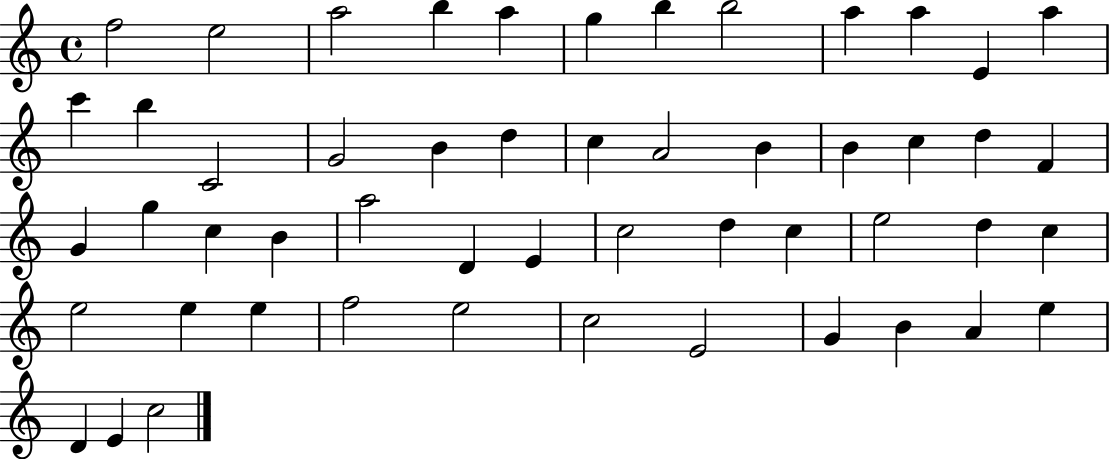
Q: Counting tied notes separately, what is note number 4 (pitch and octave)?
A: B5